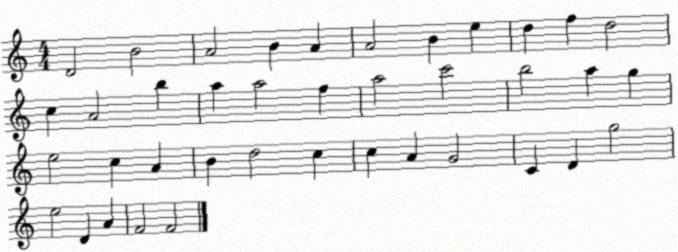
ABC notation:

X:1
T:
M:4/4
L:1/8
K:C
D4 B4 | A4 B2 A2 | A4 B2 e2 | d2 f2 d4 |
c2 A4 b2 | a2 a4 f2 | a4 c'4 | b4 a2 g2 |
e4 c2 A2 | B2 d4 c2 | c2 A2 G4 | C2 D2 g4 |
e4 D2 A2 | F4 F4 |]